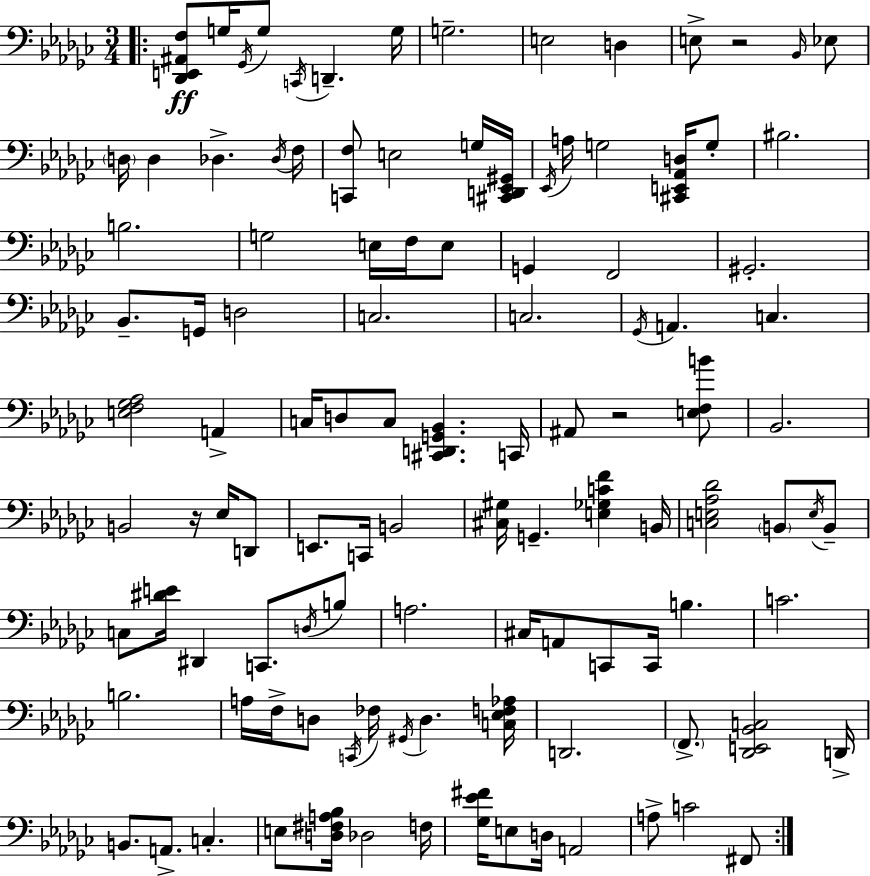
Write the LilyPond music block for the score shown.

{
  \clef bass
  \numericTimeSignature
  \time 3/4
  \key ees \minor
  \repeat volta 2 { \bar ".|:" <des, e, ais, f>8\ff g16 \acciaccatura { ges,16 } g8 \acciaccatura { c,16 } d,4.-- g16 | g2.-- | e2 d4 | e8-> r2 \grace { bes,16 } ees8 | \break \parenthesize d16 d4 des4.-> \acciaccatura { des16 } f16 | <c, f>8 e2 g16 <cis, d, ees, gis,>16 | \acciaccatura { ees,16 } a16 g2 <cis, e, aes, d>16 g8-. | bis2. | \break b2. | g2 e16 f16 e8 | g,4 f,2 | gis,2.-. | \break bes,8.-- g,16 d2 | c2. | c2. | \acciaccatura { ges,16 } a,4. c4. | \break <e f ges aes>2 a,4-> | c16 d8 c8 <cis, d, g, bes,>4. c,16 | ais,8 r2 <e f b'>8 | bes,2. | \break b,2 r16 ees16 d,8 | e,8. c,16 b,2 | <cis gis>16 g,4.-- <e ges c' f'>4 b,16 | <c e aes des'>2 \parenthesize b,8 \acciaccatura { e16 } b,8-- | \break c8 <dis' e'>16 dis,4 c,8. \acciaccatura { d16 } b8 | a2. | cis16 a,8 c,8 c,16 b4. | c'2. | \break b2. | a16 f16-> d8 \acciaccatura { c,16 } fes16 \acciaccatura { gis,16 } d4. <c ees f aes>16 | d,2. | \parenthesize f,8.-> <des, e, bes, c>2 d,16-> | \break b,8. a,8.-> c4.-. | e8 <d fis a bes>16 des2 f16 | <ges ees' fis'>16 e8 d16 a,2 | a8-> c'2 fis,8 | \break }
}